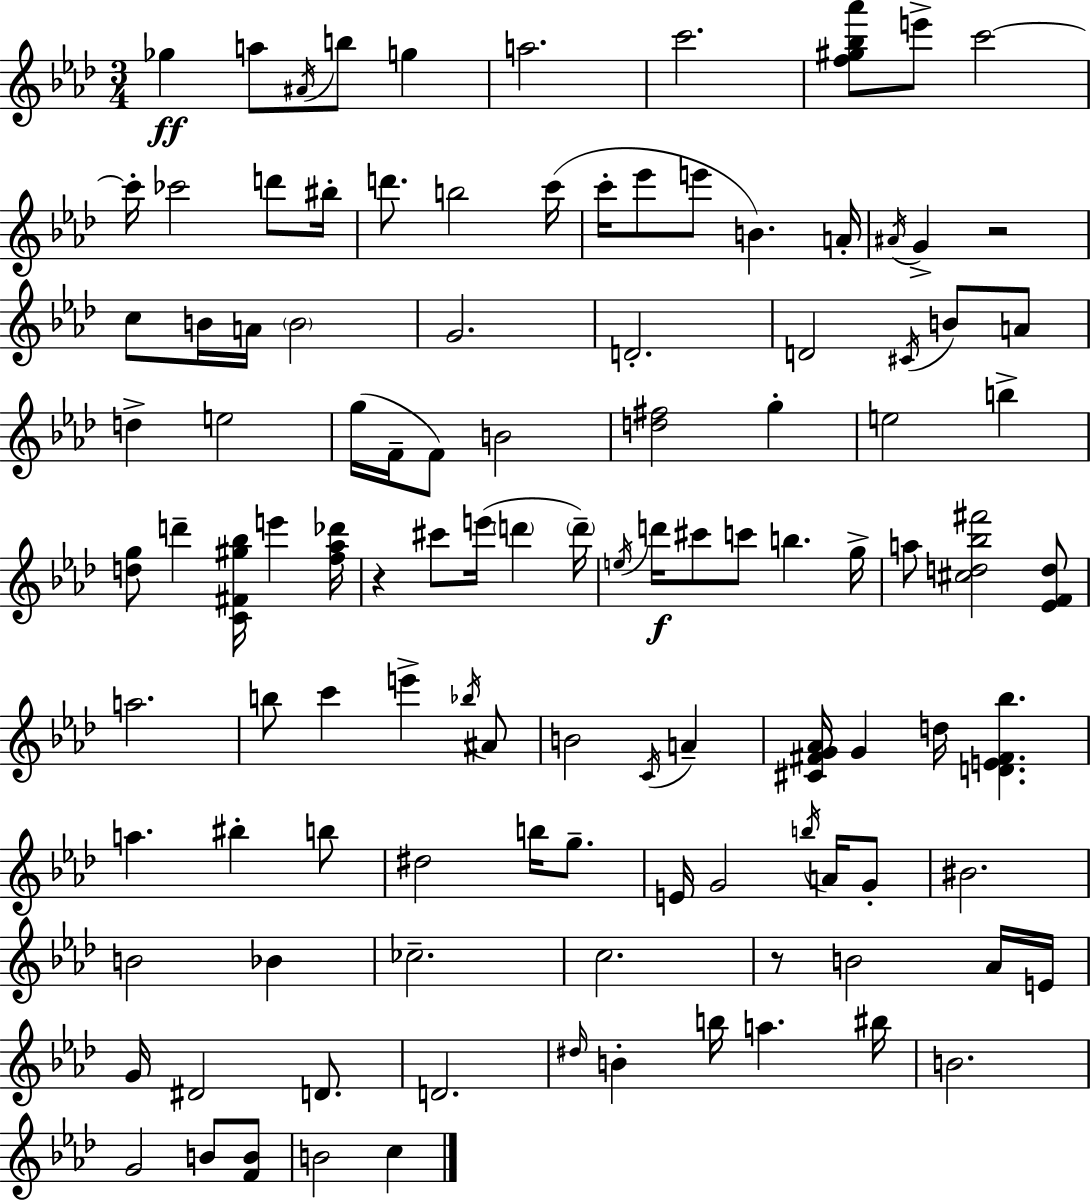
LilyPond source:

{
  \clef treble
  \numericTimeSignature
  \time 3/4
  \key aes \major
  ges''4\ff a''8 \acciaccatura { ais'16 } b''8 g''4 | a''2. | c'''2. | <f'' gis'' bes'' aes'''>8 e'''8-> c'''2~ | \break c'''16-. ces'''2 d'''8 bis''16-. | d'''8. b''2 c'''16( | c'''16-. ees'''8 e'''8 b'4.) a'16-. | \acciaccatura { ais'16 } g'4-> r2 | \break c''8 b'16 a'16 \parenthesize b'2 | g'2. | d'2.-. | d'2 \acciaccatura { cis'16 } b'8 a'8 | \break d''4-> e''2 | g''16( f'16-- f'8) b'2 | <d'' fis''>2 g''4-. | e''2 b''4-> | \break <d'' g''>8 d'''4-- <c' fis' gis'' bes''>16 e'''4 <f'' aes'' des'''>16 | r4 cis'''8 e'''16( \parenthesize d'''4 \parenthesize d'''16--) | \acciaccatura { e''16 } d'''16\f cis'''8 c'''8 b''4. g''16-> | a''8 <cis'' d'' bes'' fis'''>2 <ees' f' d''>8 | \break a''2. | b''8 c'''4 e'''4-> \acciaccatura { bes''16 } ais'8 | b'2 \acciaccatura { c'16 } a'4-- | <cis' fis' g' aes'>16 g'4 d''16 <d' e' fis' bes''>4. | \break a''4. bis''4-. b''8 | dis''2 b''16 g''8.-- | e'16 g'2 \acciaccatura { b''16 } a'16 g'8-. | bis'2. | \break b'2 bes'4 | ces''2.-- | c''2. | r8 b'2 aes'16 e'16 | \break g'16 dis'2 d'8. | d'2. | \grace { dis''16 } b'4-. b''16 a''4. bis''16 | b'2. | \break g'2 b'8 <f' b'>8 | b'2 c''4 | \bar "|."
}